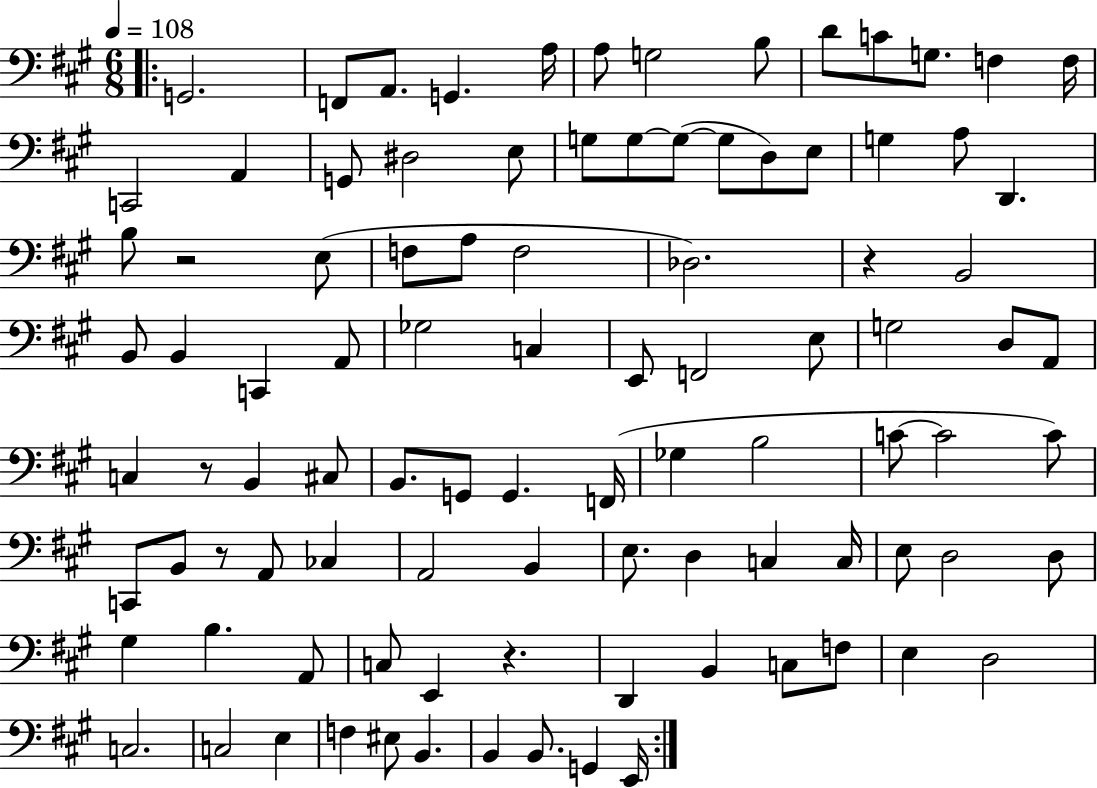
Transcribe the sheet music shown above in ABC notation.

X:1
T:
M:6/8
L:1/8
Q:1/4=108
K:A clef=bass
|: =G,,6 | =F,, A,,3/2 =G,,3 A,/2 | A, =G,4 B, | D =C =G,3/2 =F,2 =F,/2 |
=C,,4 A,,2 | =G,, ^D,4 E, | =G, =G,- (=G,- =G, D,) E, | =G,2 A, D,,3 |
B, z4 (E, | =F, A, =F,4 | _D,6) | z2 B,,4 |
B,, B,,2 =C,,2 A,, | _G,4 =C,2 | E,, =F,,4 E, | =G,4 D, A,, |
=C,2 z B,,2 ^C, | B,,3/2 =G,, =G,,3 (=F,,/2 | _G,2 B,4 | =C- =C4 =C) |
=C,, B,, z A,, _C,2 | A,,4 B,,2 | E,3/2 D,2 =C,2 =C,/2 | E, D,4 D, |
G,2 B,3 A,, | =C, E,,2 z3 | D,,2 B,,2 =C, =F, | E,2 D,4 |
=C,6 | =C,4 E,2 | =F,2 ^E, B,,3 | B,,2 B,,3/2 =G,,2 E,,/2 :|